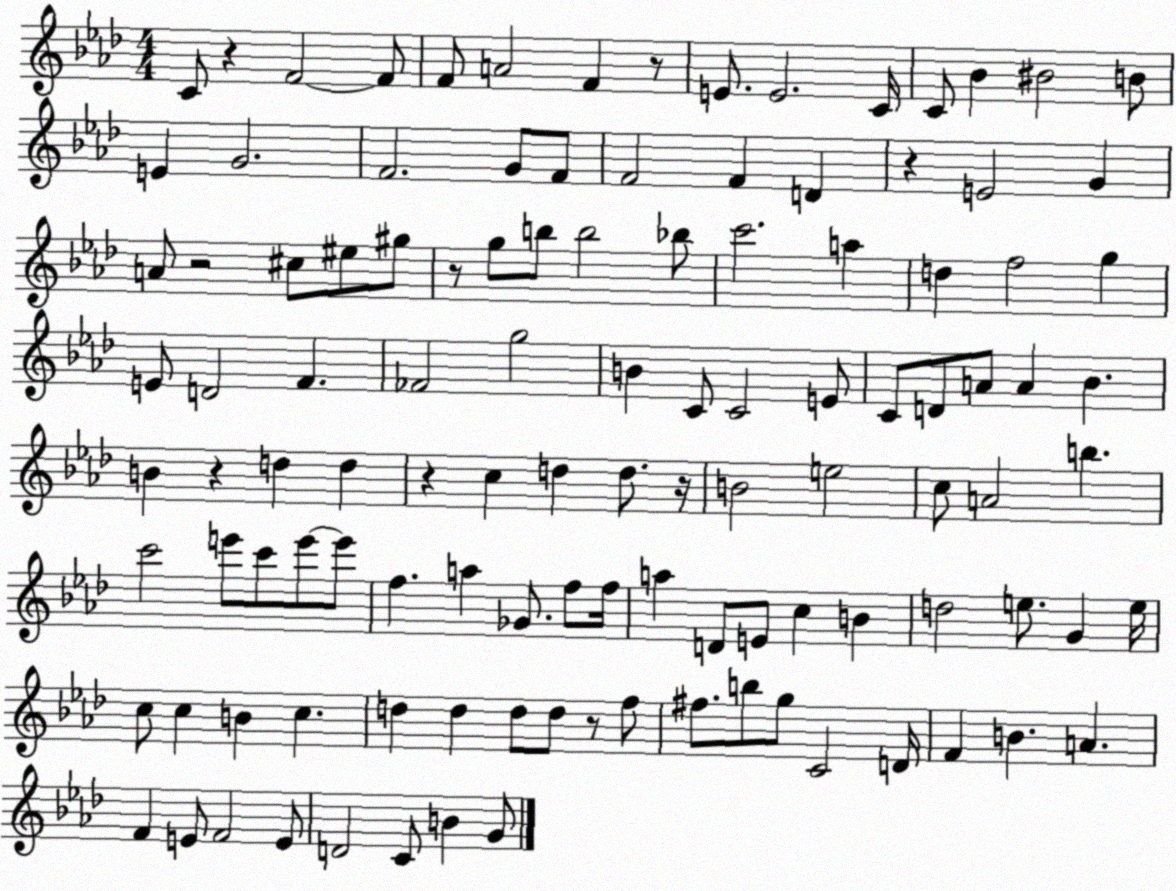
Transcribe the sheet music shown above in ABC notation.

X:1
T:
M:4/4
L:1/8
K:Ab
C z2 F4- F | F =A4 F2 z | =E3/2 =E6 C/2 | C B2 ^B4 =B |
=E2 G6 | F6 G F | F4 F2 =D2 | z2 =E4 G2 |
=A z4 ^c ^e ^g | z g =b =b4 _b | c'6 =a2 | =d2 f4 g2 |
=E =D4 F3 | _F4 g4 | =B2 C C4 =E | C =D =A =A2 B3 |
=B2 z2 =d2 =d2 | z2 c2 =d2 =d3/2 z/2 | =B4 =e4 | c =A4 =b3 |
c'4 =e' c' =e'- =e' | f3 =a2 _G3/2 f f/2 | =a2 =D =E c2 =B2 | =d4 =e3/2 G2 =e/2 |
c c2 =B2 c3 | =d2 =d2 =d =d z f | ^f3/2 =b g C4 =D/2 | F2 =B3 =A3 |
F2 =E F4 =E | =D4 C =B2 G |]